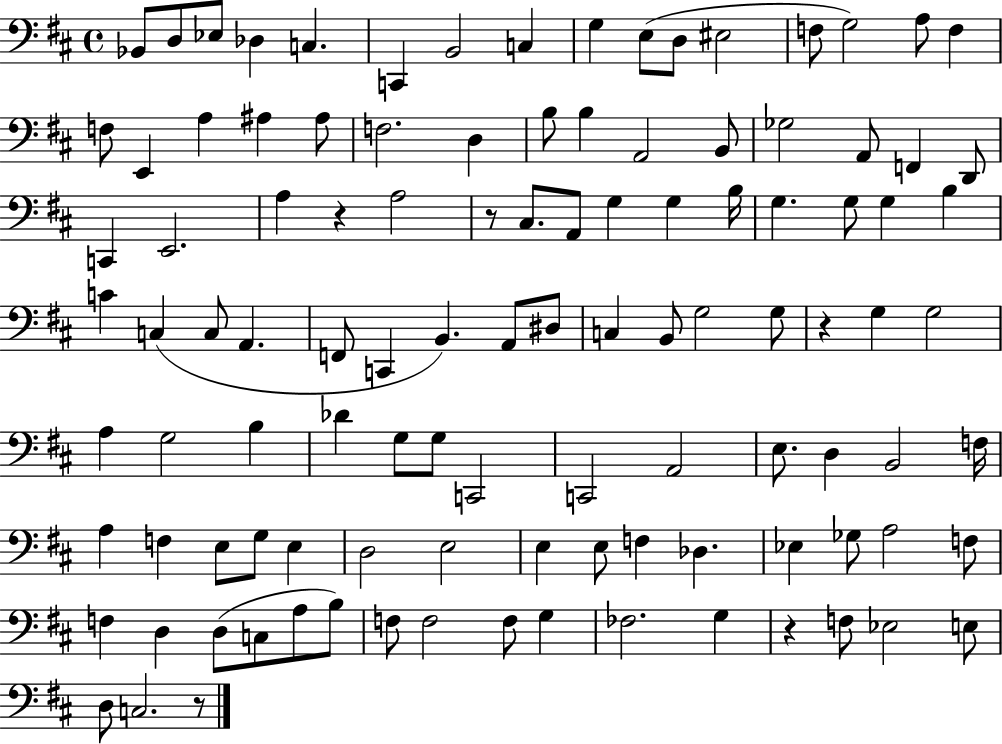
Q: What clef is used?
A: bass